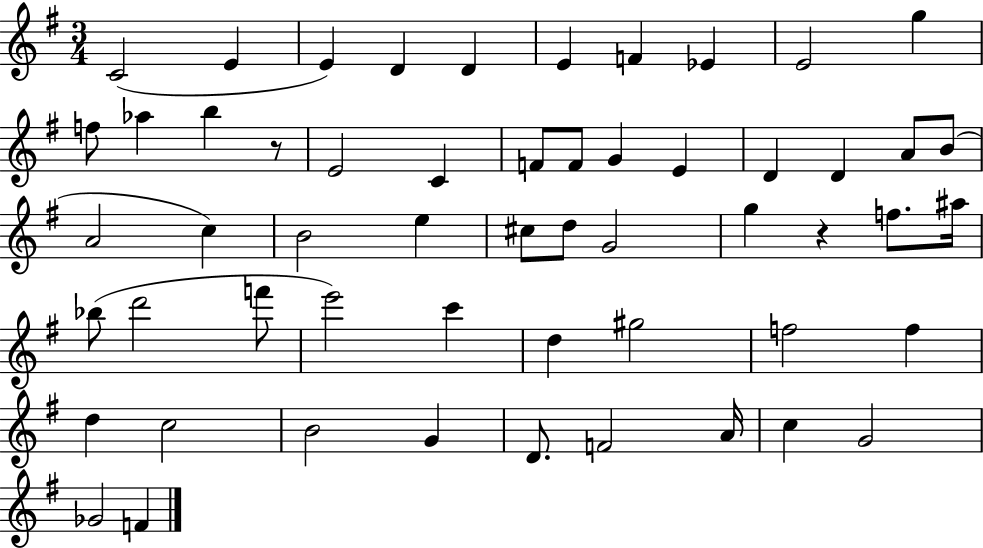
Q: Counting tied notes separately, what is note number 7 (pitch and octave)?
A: F4